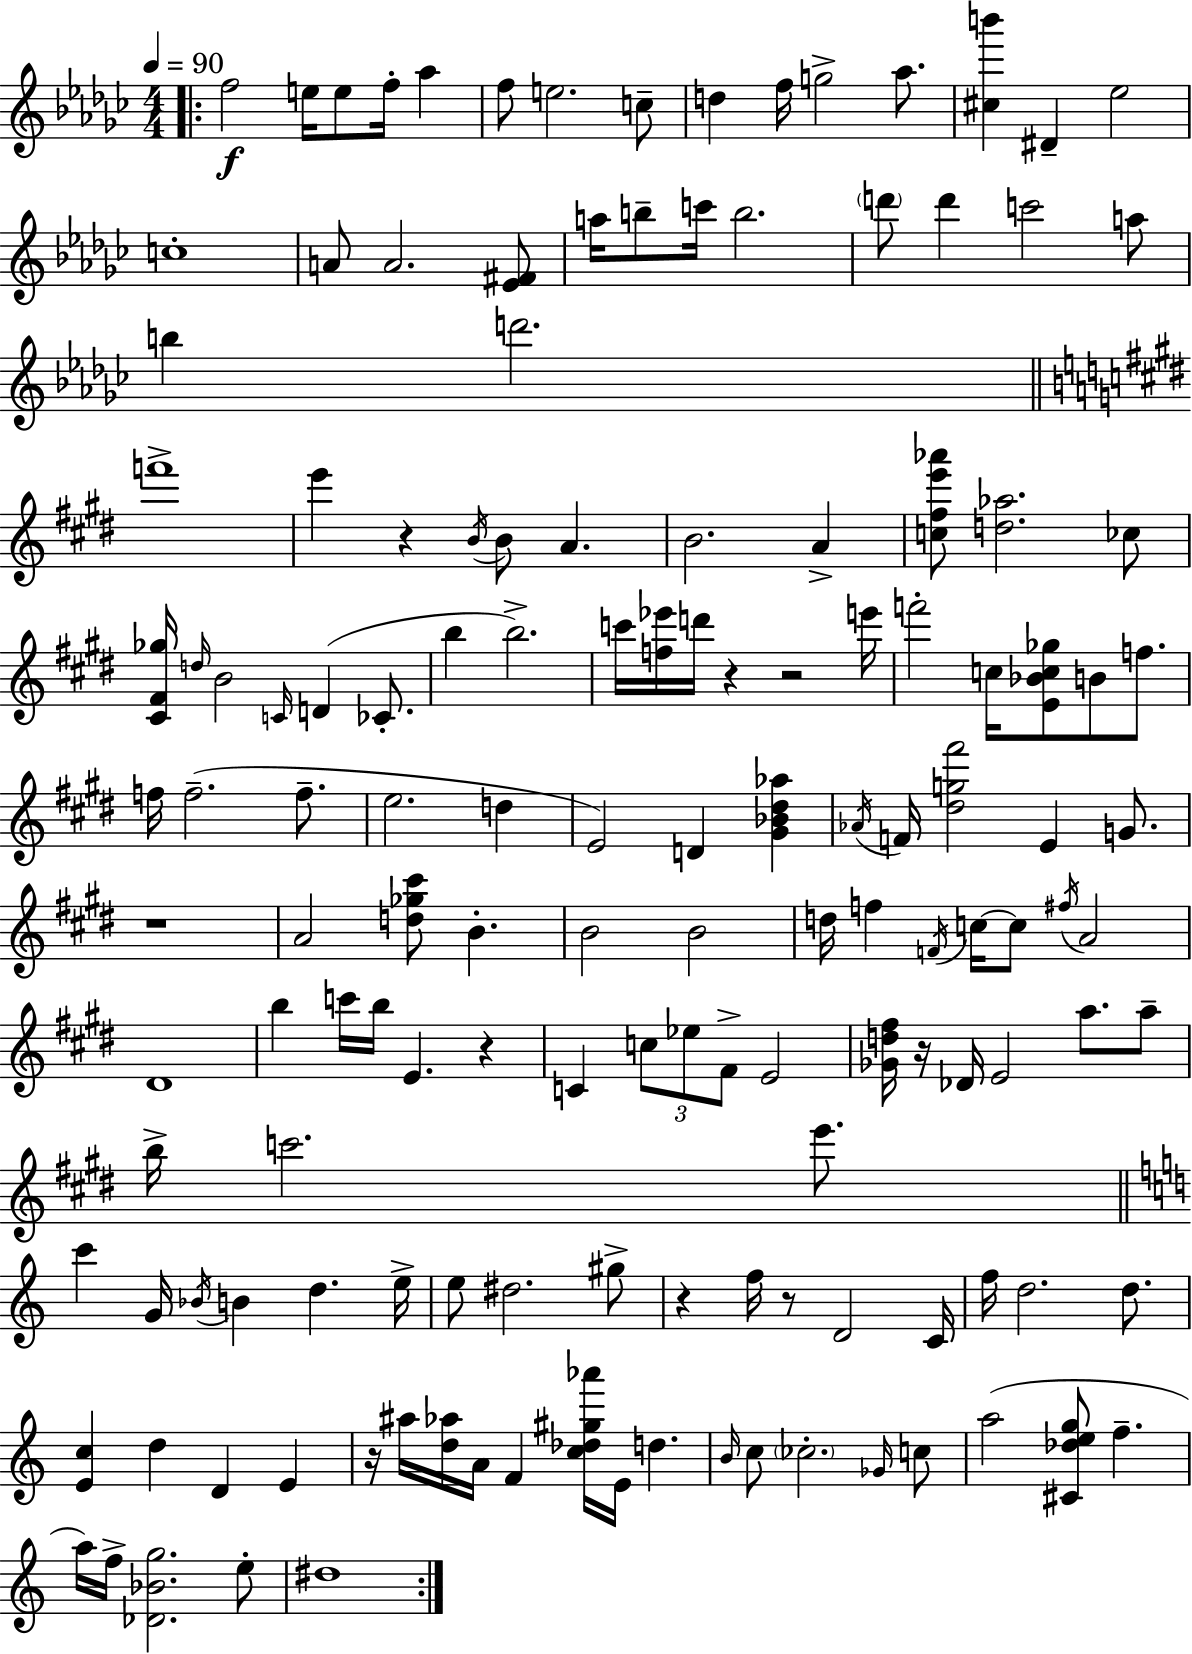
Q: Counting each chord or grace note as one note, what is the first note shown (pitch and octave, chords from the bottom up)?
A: F5